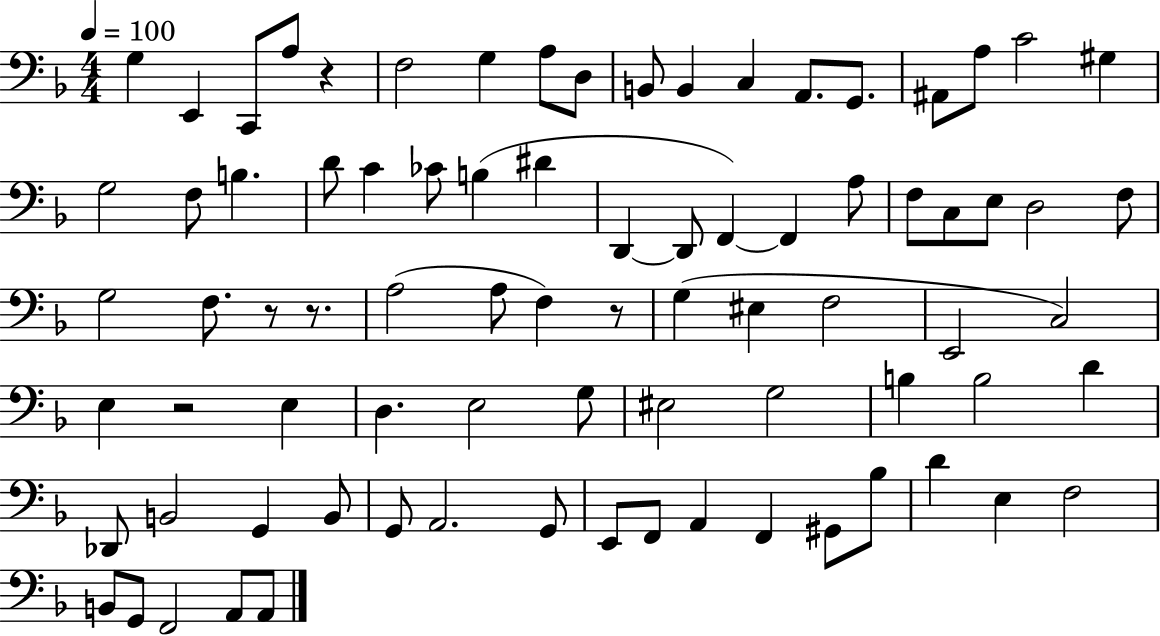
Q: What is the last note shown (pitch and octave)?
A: A2